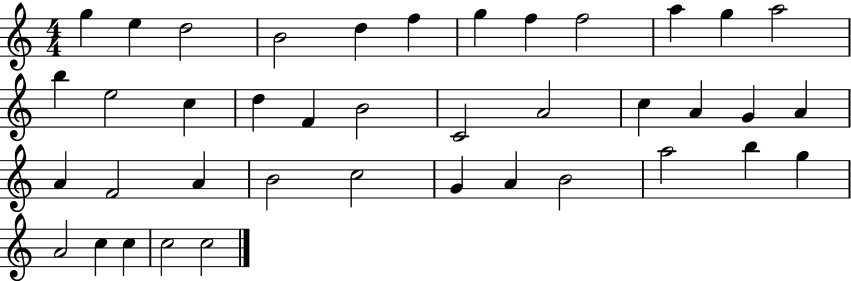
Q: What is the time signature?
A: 4/4